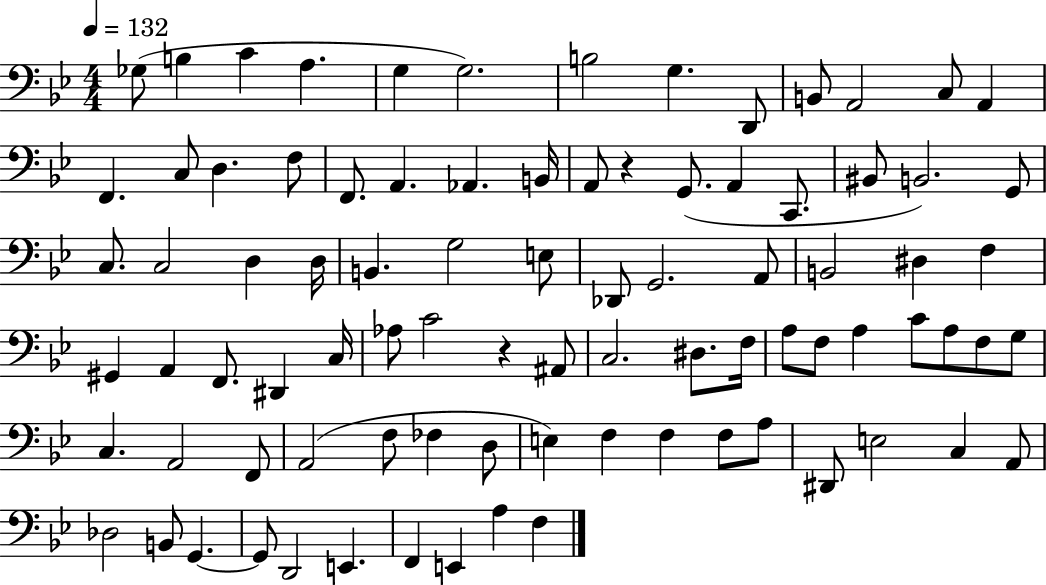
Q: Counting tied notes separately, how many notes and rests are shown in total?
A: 87